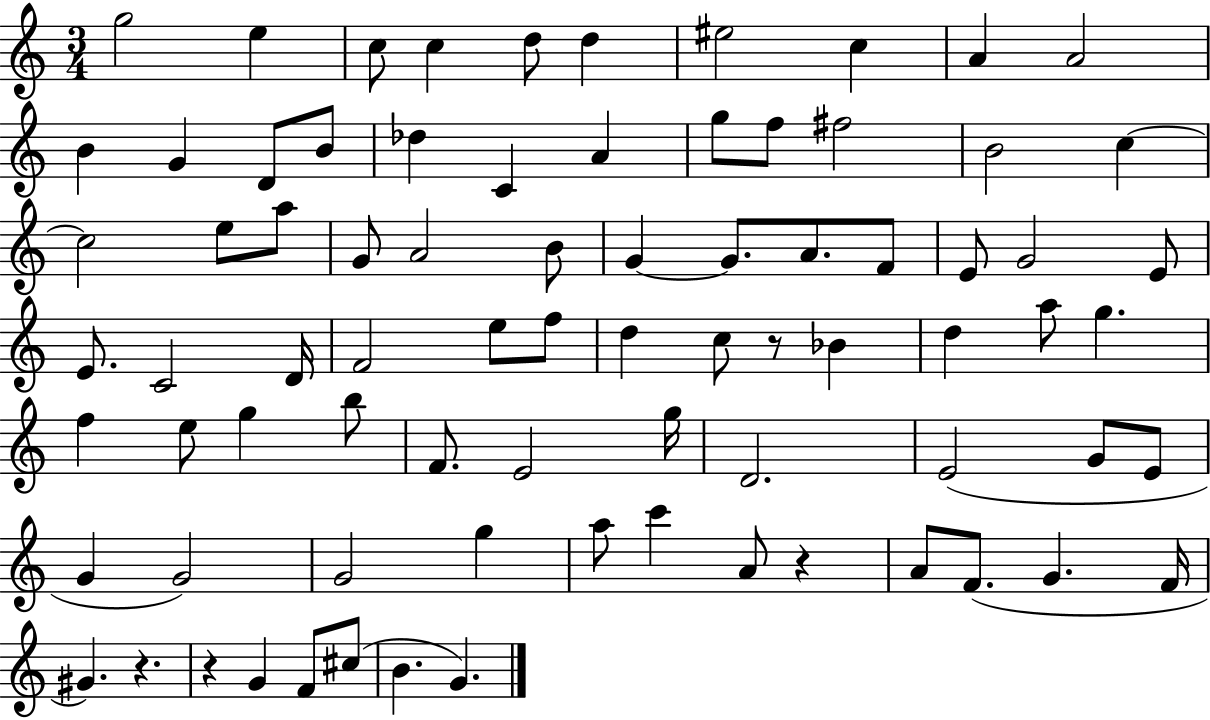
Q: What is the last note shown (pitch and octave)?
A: G4